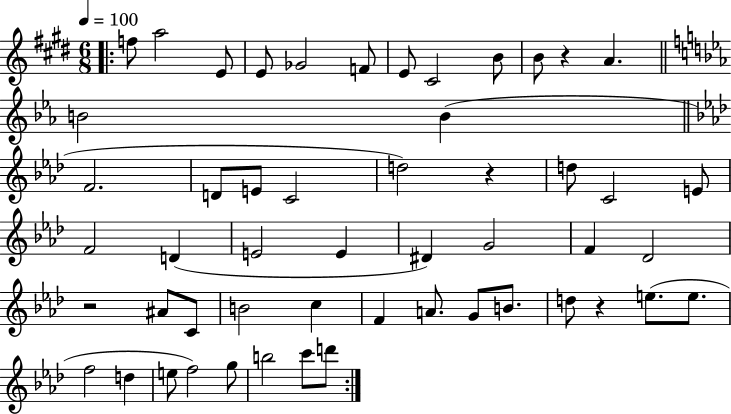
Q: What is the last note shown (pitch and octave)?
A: D6